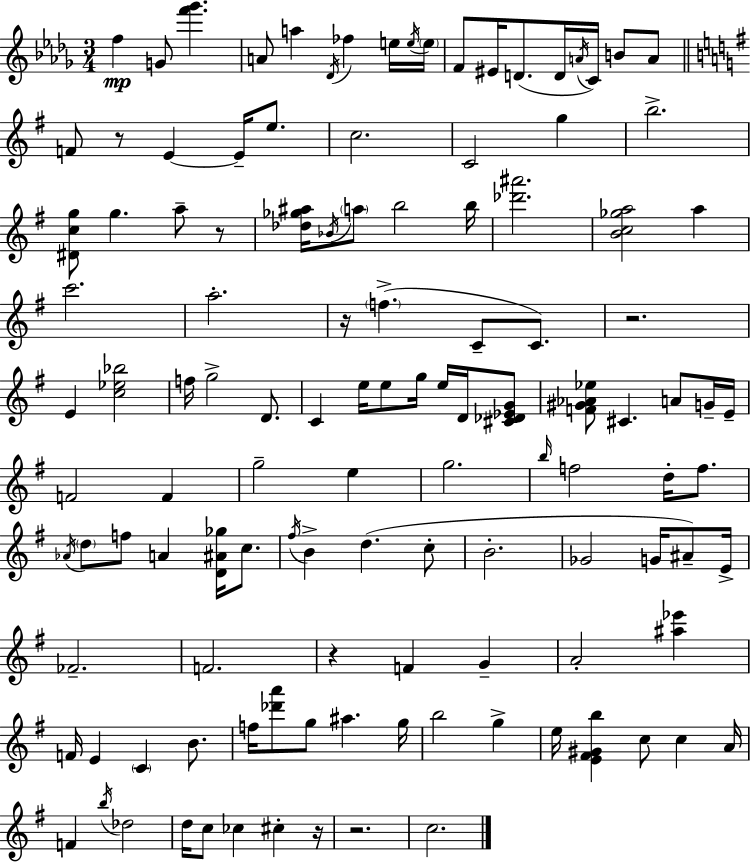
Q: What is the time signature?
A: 3/4